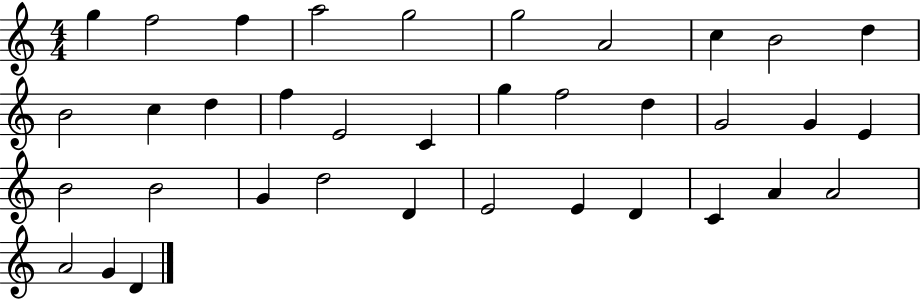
X:1
T:
M:4/4
L:1/8
K:C
g2 f4 f2 | a4 g4 | g4 A4 | c2 B4 d2 |
B4 c2 d2 | f2 E4 C2 | g2 f4 d2 | G4 G2 E2 |
B4 B4 | G2 d4 D2 | E4 E2 D2 | C2 A2 A4 |
A4 G2 D2 |]